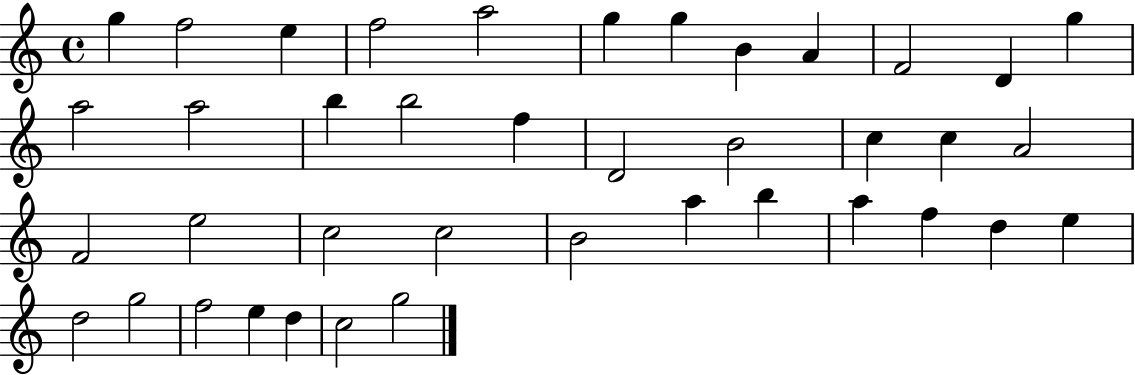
{
  \clef treble
  \time 4/4
  \defaultTimeSignature
  \key c \major
  g''4 f''2 e''4 | f''2 a''2 | g''4 g''4 b'4 a'4 | f'2 d'4 g''4 | \break a''2 a''2 | b''4 b''2 f''4 | d'2 b'2 | c''4 c''4 a'2 | \break f'2 e''2 | c''2 c''2 | b'2 a''4 b''4 | a''4 f''4 d''4 e''4 | \break d''2 g''2 | f''2 e''4 d''4 | c''2 g''2 | \bar "|."
}